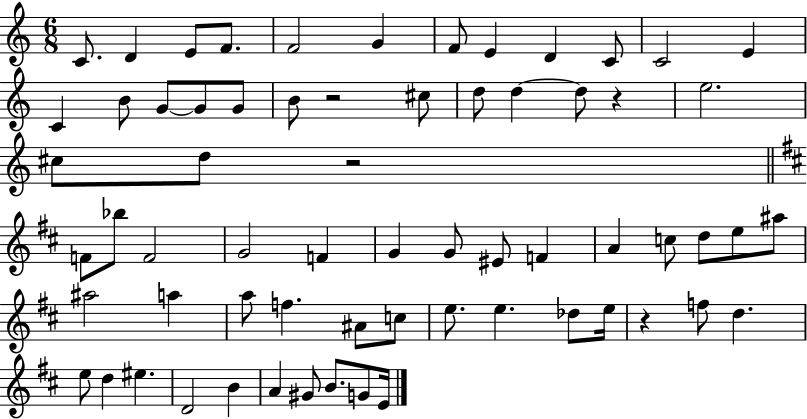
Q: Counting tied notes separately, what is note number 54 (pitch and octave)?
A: E#5